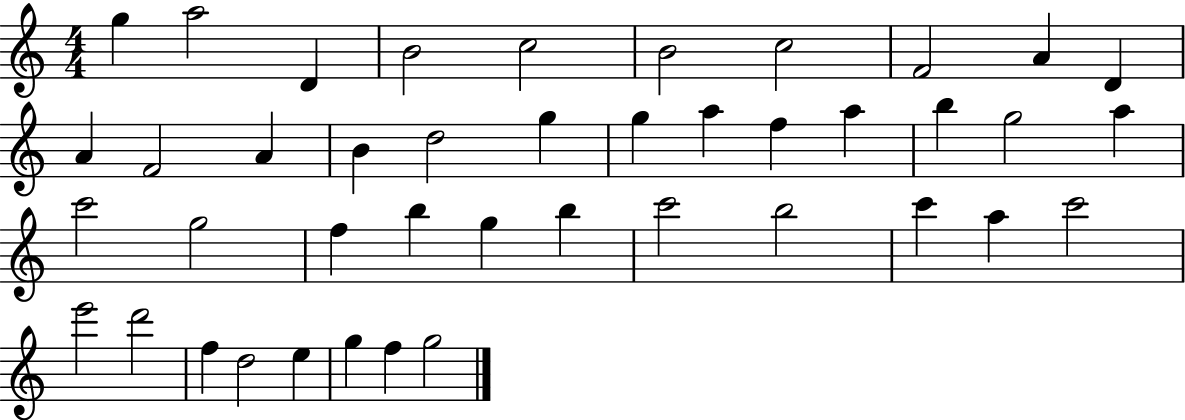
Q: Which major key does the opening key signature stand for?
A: C major